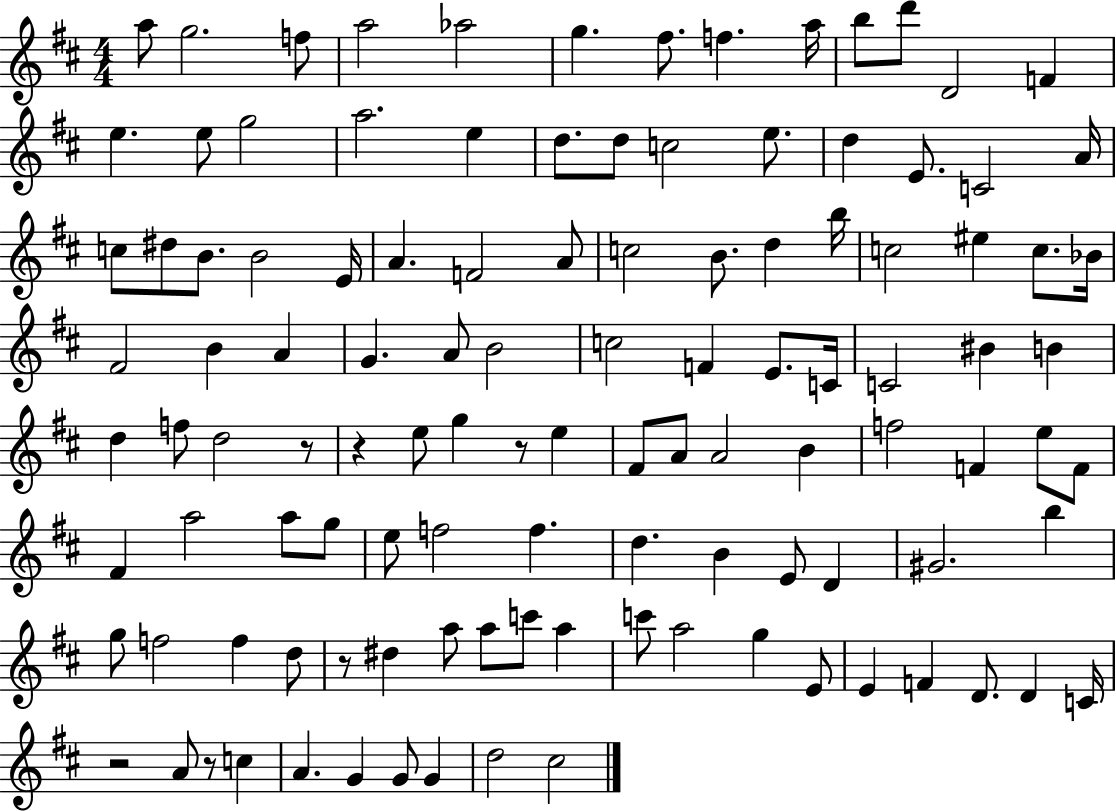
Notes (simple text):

A5/e G5/h. F5/e A5/h Ab5/h G5/q. F#5/e. F5/q. A5/s B5/e D6/e D4/h F4/q E5/q. E5/e G5/h A5/h. E5/q D5/e. D5/e C5/h E5/e. D5/q E4/e. C4/h A4/s C5/e D#5/e B4/e. B4/h E4/s A4/q. F4/h A4/e C5/h B4/e. D5/q B5/s C5/h E#5/q C5/e. Bb4/s F#4/h B4/q A4/q G4/q. A4/e B4/h C5/h F4/q E4/e. C4/s C4/h B#4/q B4/q D5/q F5/e D5/h R/e R/q E5/e G5/q R/e E5/q F#4/e A4/e A4/h B4/q F5/h F4/q E5/e F4/e F#4/q A5/h A5/e G5/e E5/e F5/h F5/q. D5/q. B4/q E4/e D4/q G#4/h. B5/q G5/e F5/h F5/q D5/e R/e D#5/q A5/e A5/e C6/e A5/q C6/e A5/h G5/q E4/e E4/q F4/q D4/e. D4/q C4/s R/h A4/e R/e C5/q A4/q. G4/q G4/e G4/q D5/h C#5/h